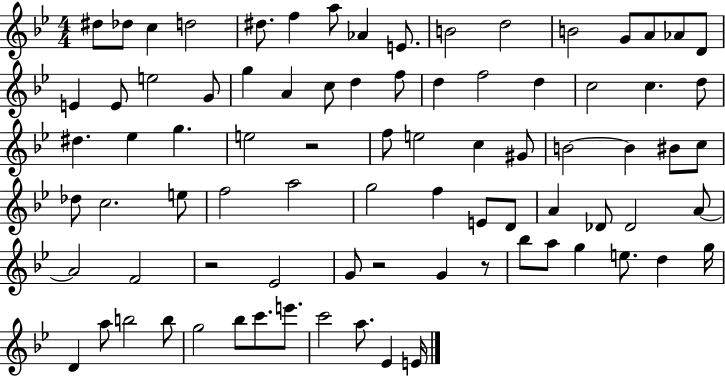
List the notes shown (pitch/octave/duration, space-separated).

D#5/e Db5/e C5/q D5/h D#5/e. F5/q A5/e Ab4/q E4/e. B4/h D5/h B4/h G4/e A4/e Ab4/e D4/e E4/q E4/e E5/h G4/e G5/q A4/q C5/e D5/q F5/e D5/q F5/h D5/q C5/h C5/q. D5/e D#5/q. Eb5/q G5/q. E5/h R/h F5/e E5/h C5/q G#4/e B4/h B4/q B#4/e C5/e Db5/e C5/h. E5/e F5/h A5/h G5/h F5/q E4/e D4/e A4/q Db4/e Db4/h A4/e A4/h F4/h R/h Eb4/h G4/e R/h G4/q R/e Bb5/e A5/e G5/q E5/e. D5/q G5/s D4/q A5/e B5/h B5/e G5/h Bb5/e C6/e. E6/e. C6/h A5/e. Eb4/q E4/s